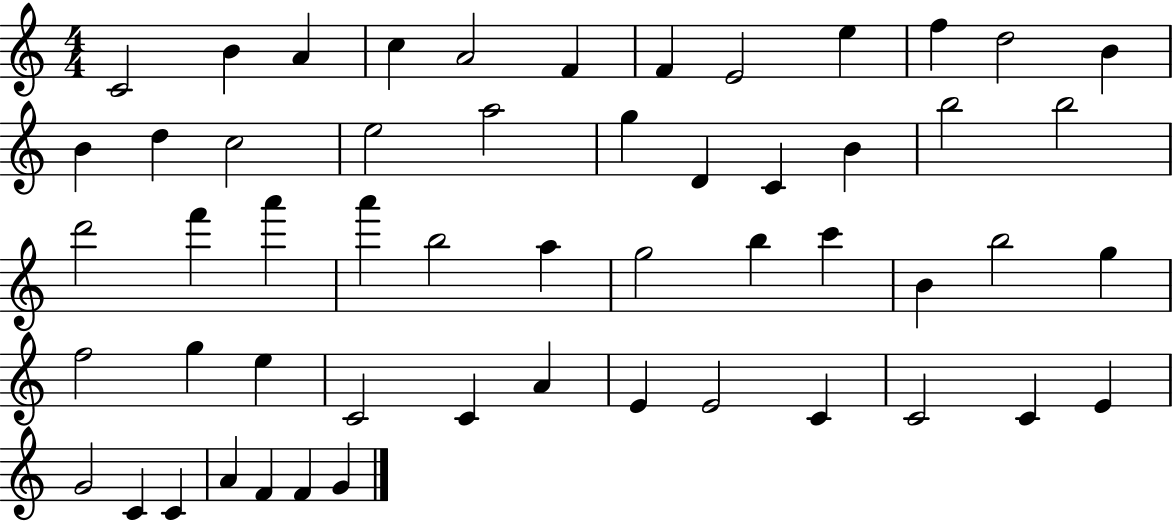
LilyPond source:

{
  \clef treble
  \numericTimeSignature
  \time 4/4
  \key c \major
  c'2 b'4 a'4 | c''4 a'2 f'4 | f'4 e'2 e''4 | f''4 d''2 b'4 | \break b'4 d''4 c''2 | e''2 a''2 | g''4 d'4 c'4 b'4 | b''2 b''2 | \break d'''2 f'''4 a'''4 | a'''4 b''2 a''4 | g''2 b''4 c'''4 | b'4 b''2 g''4 | \break f''2 g''4 e''4 | c'2 c'4 a'4 | e'4 e'2 c'4 | c'2 c'4 e'4 | \break g'2 c'4 c'4 | a'4 f'4 f'4 g'4 | \bar "|."
}